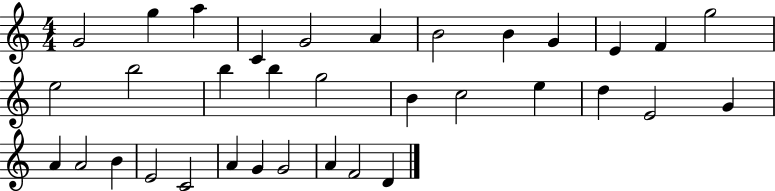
{
  \clef treble
  \numericTimeSignature
  \time 4/4
  \key c \major
  g'2 g''4 a''4 | c'4 g'2 a'4 | b'2 b'4 g'4 | e'4 f'4 g''2 | \break e''2 b''2 | b''4 b''4 g''2 | b'4 c''2 e''4 | d''4 e'2 g'4 | \break a'4 a'2 b'4 | e'2 c'2 | a'4 g'4 g'2 | a'4 f'2 d'4 | \break \bar "|."
}